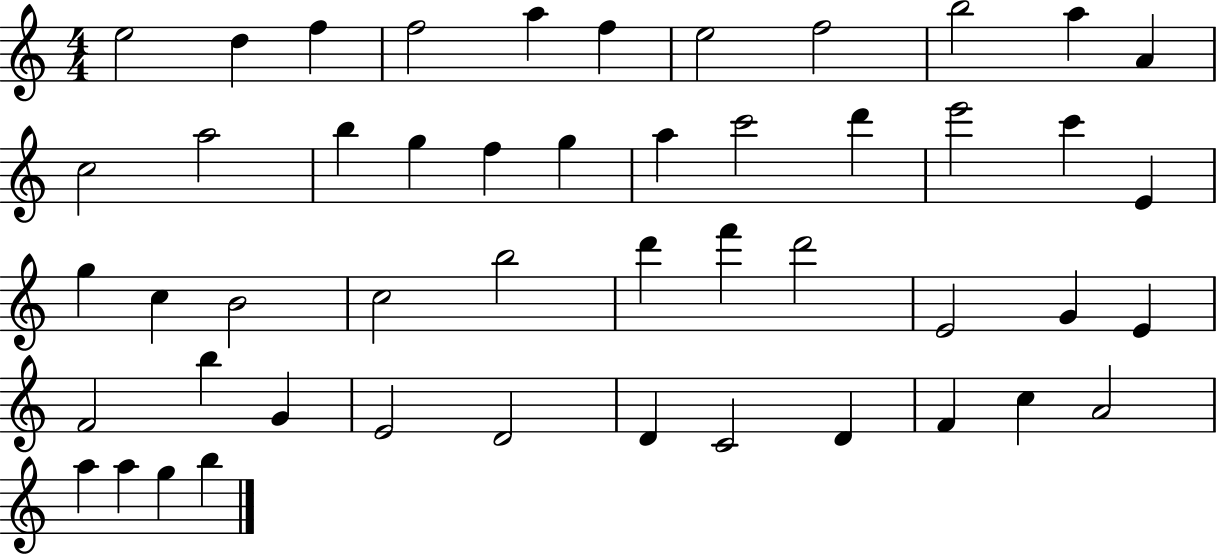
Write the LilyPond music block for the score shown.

{
  \clef treble
  \numericTimeSignature
  \time 4/4
  \key c \major
  e''2 d''4 f''4 | f''2 a''4 f''4 | e''2 f''2 | b''2 a''4 a'4 | \break c''2 a''2 | b''4 g''4 f''4 g''4 | a''4 c'''2 d'''4 | e'''2 c'''4 e'4 | \break g''4 c''4 b'2 | c''2 b''2 | d'''4 f'''4 d'''2 | e'2 g'4 e'4 | \break f'2 b''4 g'4 | e'2 d'2 | d'4 c'2 d'4 | f'4 c''4 a'2 | \break a''4 a''4 g''4 b''4 | \bar "|."
}